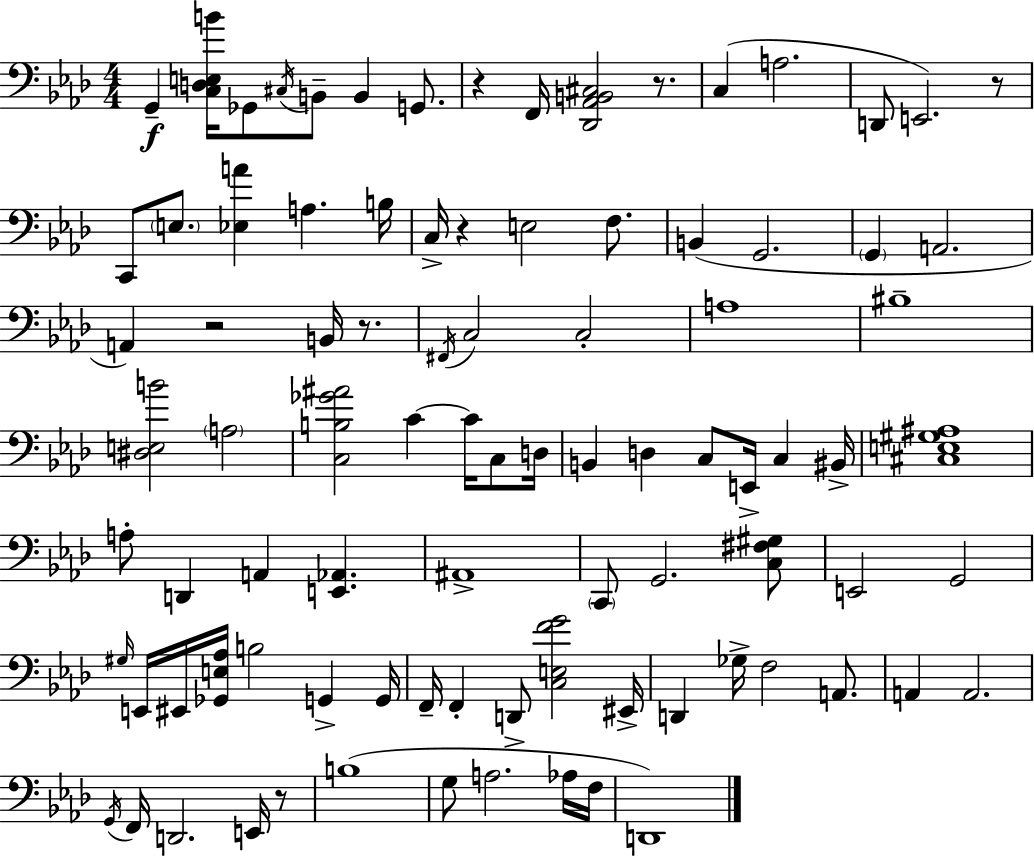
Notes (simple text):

G2/q [C3,D3,E3,B4]/s Gb2/e {C#3/s} B2/e B2/q G2/e. R/q F2/s [Db2,Ab2,B2,C#3]/h R/e. C3/q A3/h. D2/e E2/h. R/e C2/e E3/e. [Eb3,A4]/q A3/q. B3/s C3/s R/q E3/h F3/e. B2/q G2/h. G2/q A2/h. A2/q R/h B2/s R/e. {F#2/s} C3/h C3/h A3/w B#3/w [D#3,E3,B4]/h A3/h [C3,B3,Gb4,A#4]/h C4/q C4/s C3/e D3/s B2/q D3/q C3/e E2/s C3/q B#2/s [C#3,E3,G#3,A#3]/w A3/e D2/q A2/q [E2,Ab2]/q. A#2/w C2/e G2/h. [C3,F#3,G#3]/e E2/h G2/h {G#3/s} E2/s E#2/s [Gb2,E3,Ab3]/s B3/h G2/q G2/s F2/s F2/q D2/e [C3,E3,F4,G4]/h E#2/s D2/q Gb3/s F3/h A2/e. A2/q A2/h. {G2/s} F2/s D2/h. E2/s R/e B3/w G3/e A3/h. Ab3/s F3/s D2/w